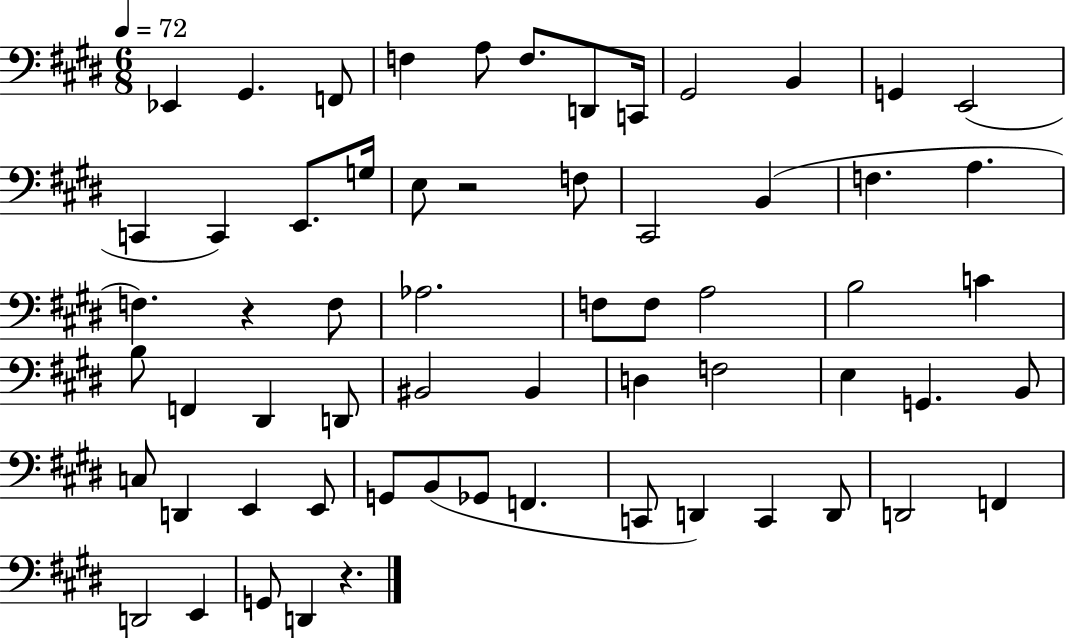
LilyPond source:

{
  \clef bass
  \numericTimeSignature
  \time 6/8
  \key e \major
  \tempo 4 = 72
  ees,4 gis,4. f,8 | f4 a8 f8. d,8 c,16 | gis,2 b,4 | g,4 e,2( | \break c,4 c,4) e,8. g16 | e8 r2 f8 | cis,2 b,4( | f4. a4. | \break f4.) r4 f8 | aes2. | f8 f8 a2 | b2 c'4 | \break b8 f,4 dis,4 d,8 | bis,2 bis,4 | d4 f2 | e4 g,4. b,8 | \break c8 d,4 e,4 e,8 | g,8 b,8( ges,8 f,4. | c,8 d,4) c,4 d,8 | d,2 f,4 | \break d,2 e,4 | g,8 d,4 r4. | \bar "|."
}